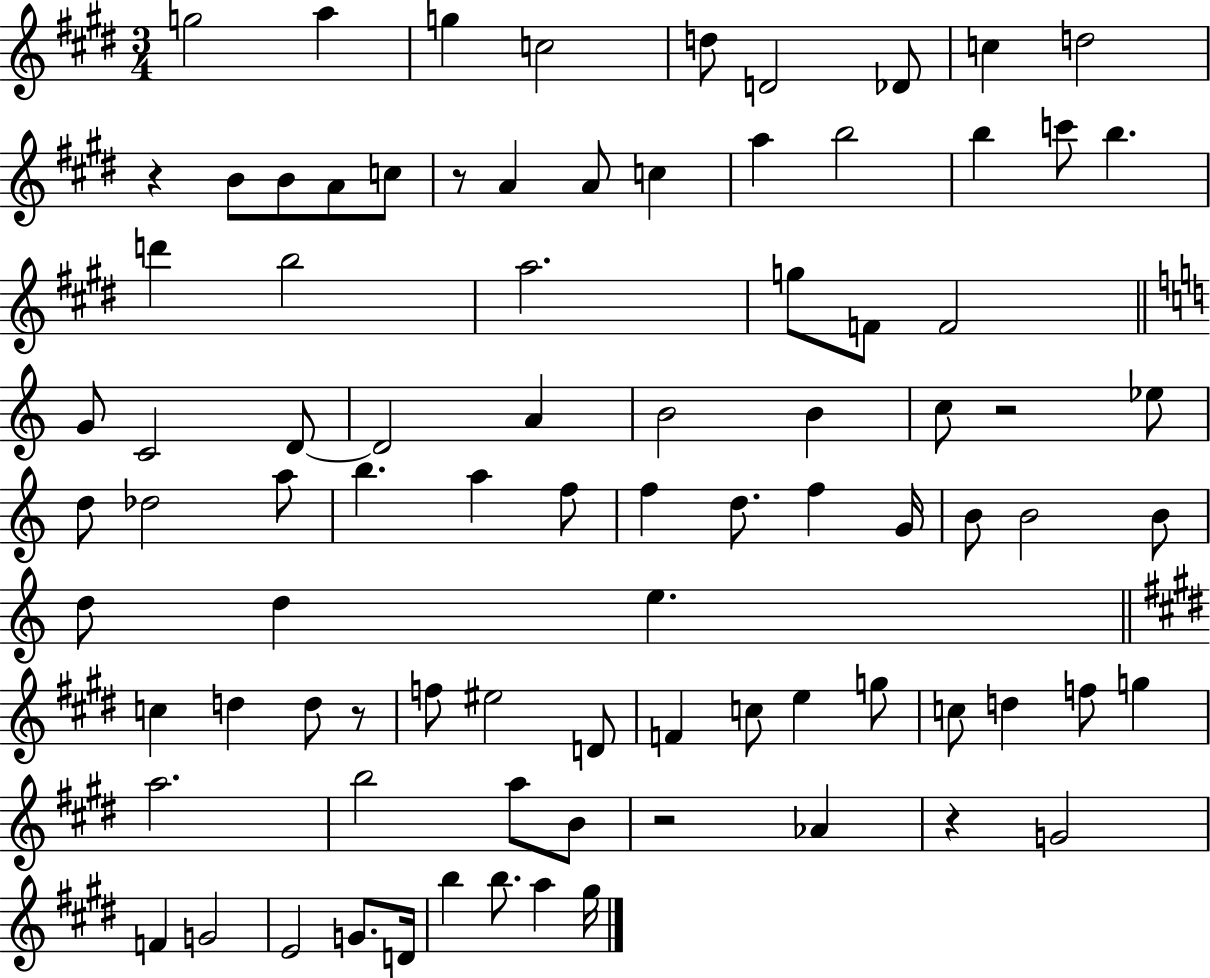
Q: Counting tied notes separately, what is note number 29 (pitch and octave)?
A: C4